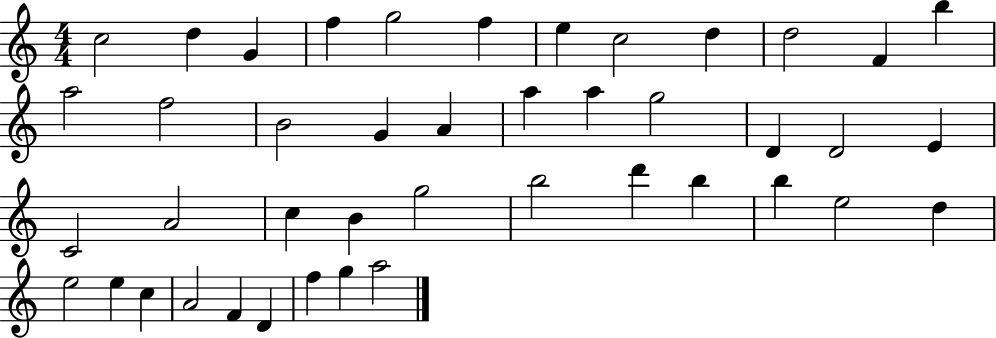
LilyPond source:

{
  \clef treble
  \numericTimeSignature
  \time 4/4
  \key c \major
  c''2 d''4 g'4 | f''4 g''2 f''4 | e''4 c''2 d''4 | d''2 f'4 b''4 | \break a''2 f''2 | b'2 g'4 a'4 | a''4 a''4 g''2 | d'4 d'2 e'4 | \break c'2 a'2 | c''4 b'4 g''2 | b''2 d'''4 b''4 | b''4 e''2 d''4 | \break e''2 e''4 c''4 | a'2 f'4 d'4 | f''4 g''4 a''2 | \bar "|."
}